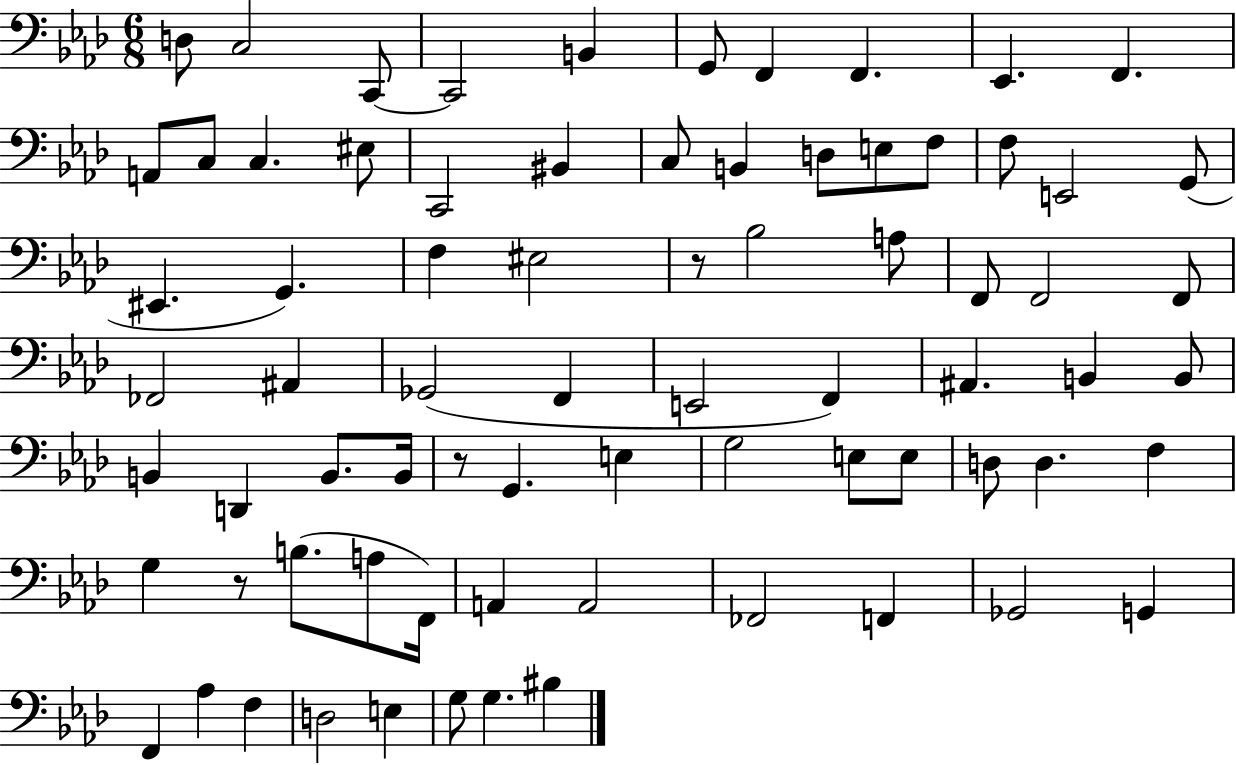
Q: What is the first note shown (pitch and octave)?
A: D3